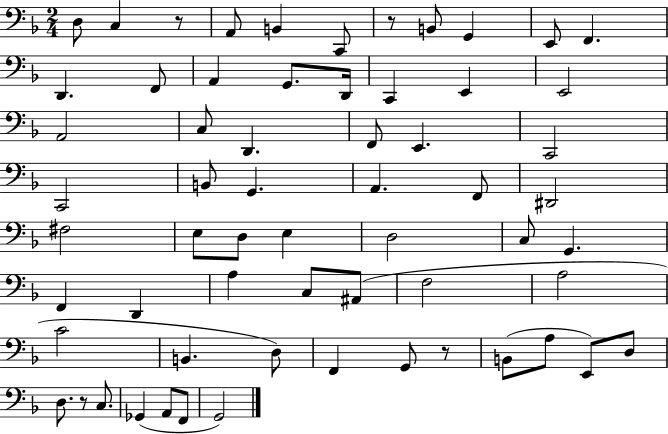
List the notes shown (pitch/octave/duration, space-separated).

D3/e C3/q R/e A2/e B2/q C2/e R/e B2/e G2/q E2/e F2/q. D2/q. F2/e A2/q G2/e. D2/s C2/q E2/q E2/h A2/h C3/e D2/q. F2/e E2/q. C2/h C2/h B2/e G2/q. A2/q. F2/e D#2/h F#3/h E3/e D3/e E3/q D3/h C3/e G2/q. F2/q D2/q A3/q C3/e A#2/e F3/h A3/h C4/h B2/q. D3/e F2/q G2/e R/e B2/e A3/e E2/e D3/e D3/e. R/e C3/e. Gb2/q A2/e F2/e G2/h